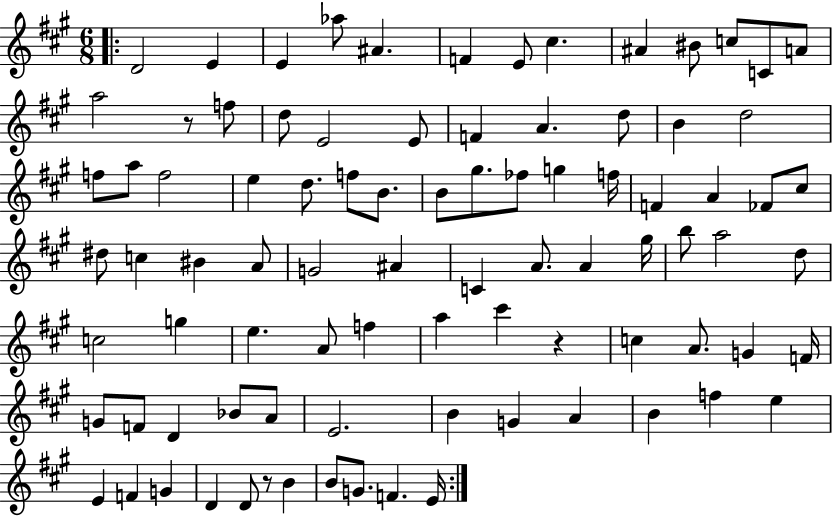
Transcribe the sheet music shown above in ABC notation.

X:1
T:
M:6/8
L:1/8
K:A
|: D4 E2 | E2 _a ^A3 | =F2 E c3 | ^A2 ^B =c =C =A |
a4 z =f | d E4 E | =F2 A3 d | B2 d4 |
=f a =f4 | e2 d3/2 =f B3/2 | B g3/2 _f =g2 =f/2 | =F2 A2 _F c |
^d =c2 ^B2 A | =G4 ^A2 | =C2 A3/2 A2 g/2 | b a4 d |
=c4 =g2 | e3 A =f2 | a2 c'2 z2 | =c2 A3/2 =G2 =F/2 |
=G =F D2 _B A | E6 | B2 =G2 A2 | B2 =f2 e2 |
E2 =F2 =G2 | D2 D z B2 | B =G3/2 =F3 E/2 :|